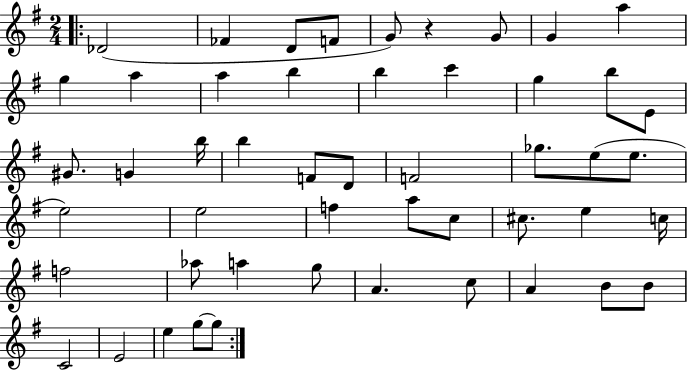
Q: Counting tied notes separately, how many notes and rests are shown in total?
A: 50